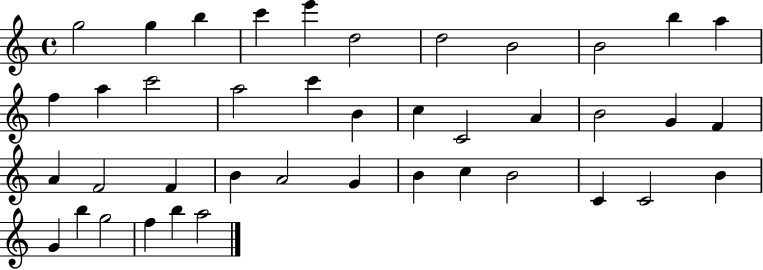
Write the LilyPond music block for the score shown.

{
  \clef treble
  \time 4/4
  \defaultTimeSignature
  \key c \major
  g''2 g''4 b''4 | c'''4 e'''4 d''2 | d''2 b'2 | b'2 b''4 a''4 | \break f''4 a''4 c'''2 | a''2 c'''4 b'4 | c''4 c'2 a'4 | b'2 g'4 f'4 | \break a'4 f'2 f'4 | b'4 a'2 g'4 | b'4 c''4 b'2 | c'4 c'2 b'4 | \break g'4 b''4 g''2 | f''4 b''4 a''2 | \bar "|."
}